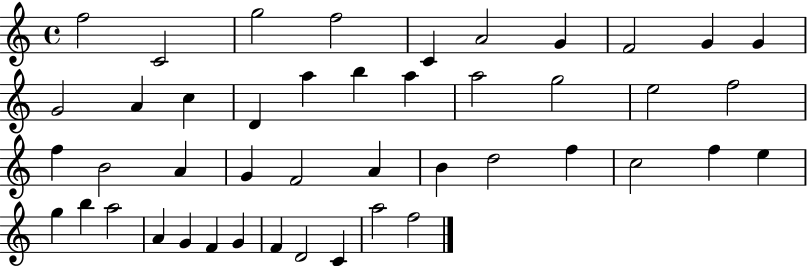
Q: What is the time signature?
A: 4/4